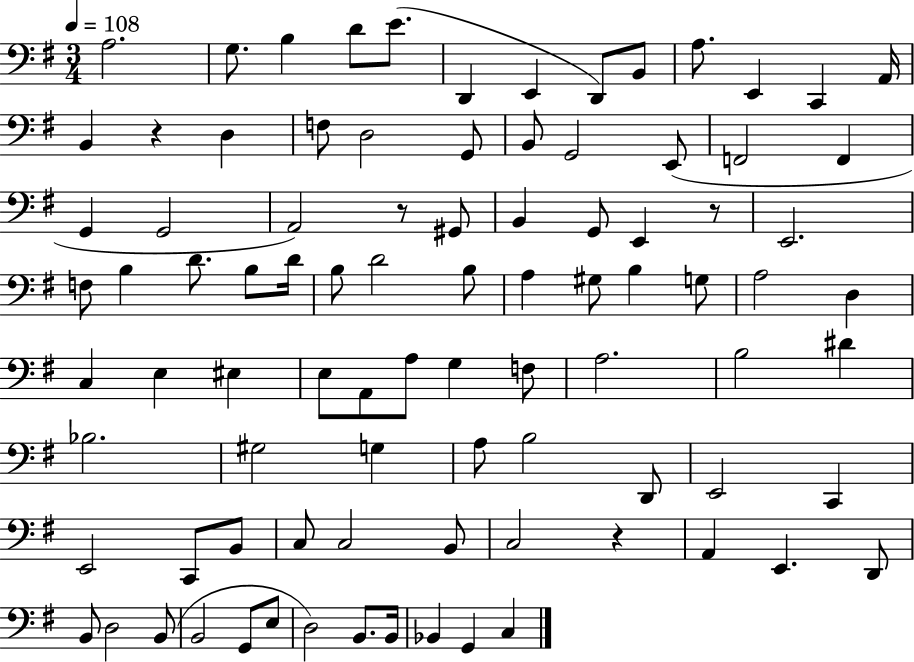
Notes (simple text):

A3/h. G3/e. B3/q D4/e E4/e. D2/q E2/q D2/e B2/e A3/e. E2/q C2/q A2/s B2/q R/q D3/q F3/e D3/h G2/e B2/e G2/h E2/e F2/h F2/q G2/q G2/h A2/h R/e G#2/e B2/q G2/e E2/q R/e E2/h. F3/e B3/q D4/e. B3/e D4/s B3/e D4/h B3/e A3/q G#3/e B3/q G3/e A3/h D3/q C3/q E3/q E#3/q E3/e A2/e A3/e G3/q F3/e A3/h. B3/h D#4/q Bb3/h. G#3/h G3/q A3/e B3/h D2/e E2/h C2/q E2/h C2/e B2/e C3/e C3/h B2/e C3/h R/q A2/q E2/q. D2/e B2/e D3/h B2/e B2/h G2/e E3/e D3/h B2/e. B2/s Bb2/q G2/q C3/q